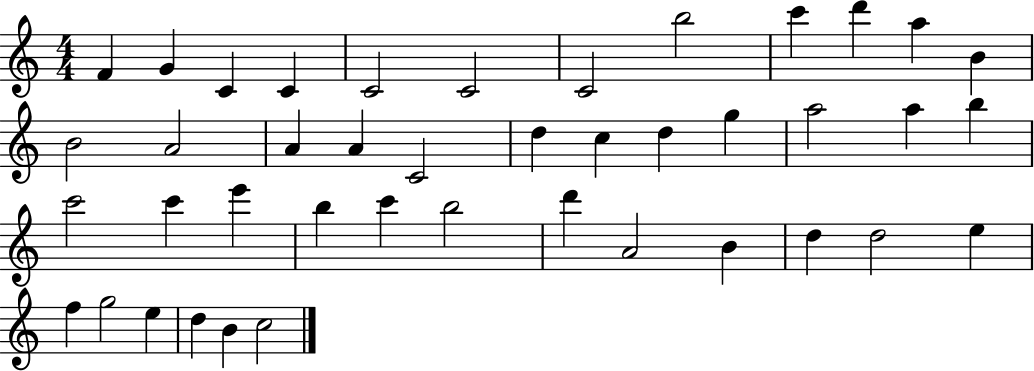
F4/q G4/q C4/q C4/q C4/h C4/h C4/h B5/h C6/q D6/q A5/q B4/q B4/h A4/h A4/q A4/q C4/h D5/q C5/q D5/q G5/q A5/h A5/q B5/q C6/h C6/q E6/q B5/q C6/q B5/h D6/q A4/h B4/q D5/q D5/h E5/q F5/q G5/h E5/q D5/q B4/q C5/h